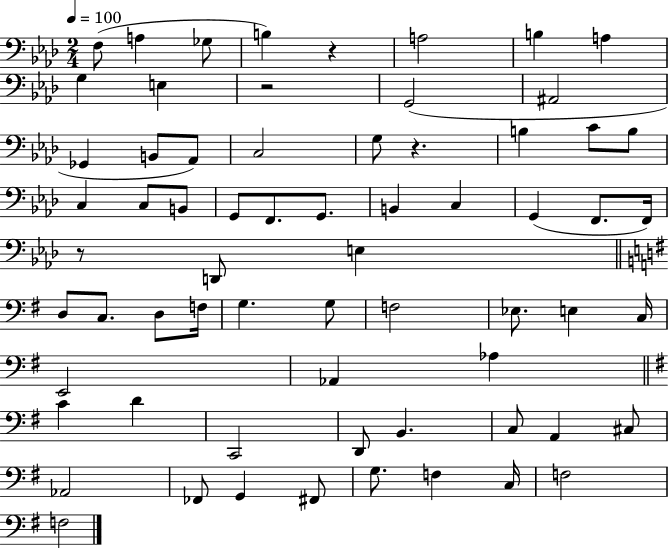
{
  \clef bass
  \numericTimeSignature
  \time 2/4
  \key aes \major
  \tempo 4 = 100
  f8( a4 ges8 | b4) r4 | a2 | b4 a4 | \break g4 e4 | r2 | g,2( | ais,2 | \break ges,4 b,8 aes,8) | c2 | g8 r4. | b4 c'8 b8 | \break c4 c8 b,8 | g,8 f,8. g,8. | b,4 c4 | g,4( f,8. f,16) | \break r8 d,8 e4 | \bar "||" \break \key g \major d8 c8. d8 f16 | g4. g8 | f2 | ees8. e4 c16 | \break e,2 | aes,4 aes4 | \bar "||" \break \key g \major c'4 d'4 | c,2 | d,8 b,4. | c8 a,4 cis8 | \break aes,2 | fes,8 g,4 fis,8 | g8. f4 c16 | f2 | \break f2 | \bar "|."
}